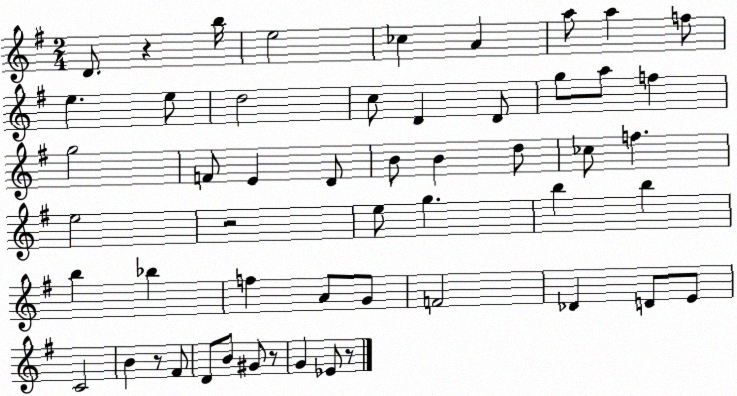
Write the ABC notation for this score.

X:1
T:
M:2/4
L:1/8
K:G
D3/2 z2 b/2 | e4 | _c2 A2 | a a2 =f |
e3 e | d4 | c D2 D | g a =f2 |
g4 | =F E2 D | B B2 d | _c =f3 |
e4 | z4 | e g3 | b2 b2 |
b2 _b2 | =f2 A G | =F4 | _D2 =D E |
C4 | B2 z F | D B ^G z | G2 _E z |]